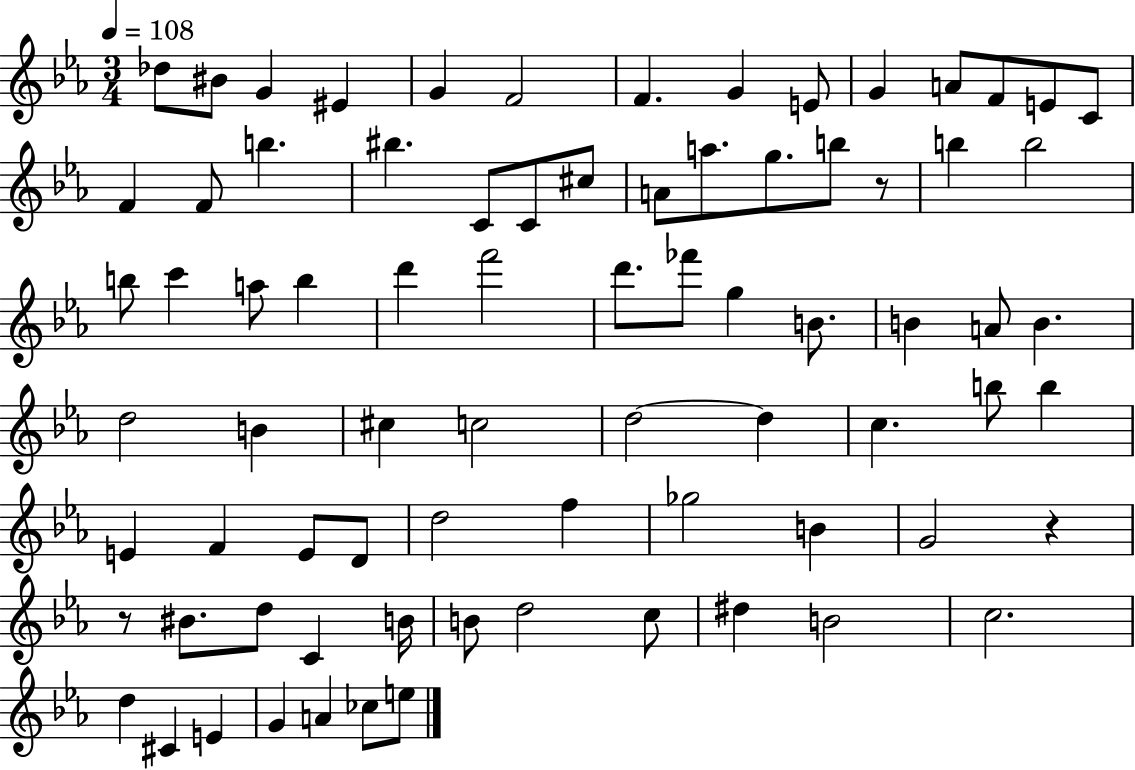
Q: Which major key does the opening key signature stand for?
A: Eb major